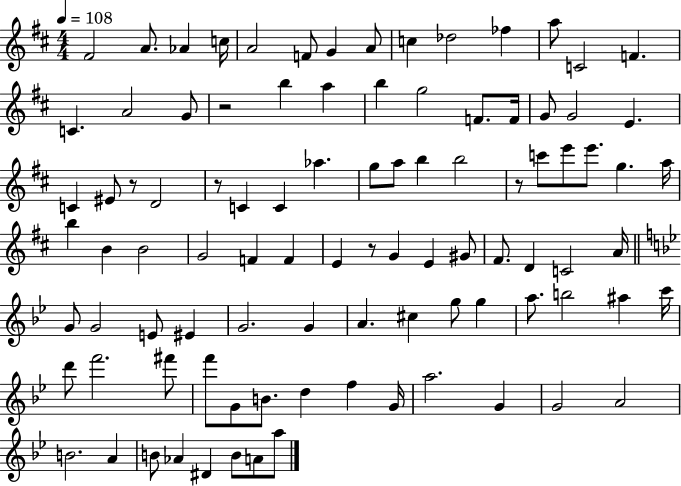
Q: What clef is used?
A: treble